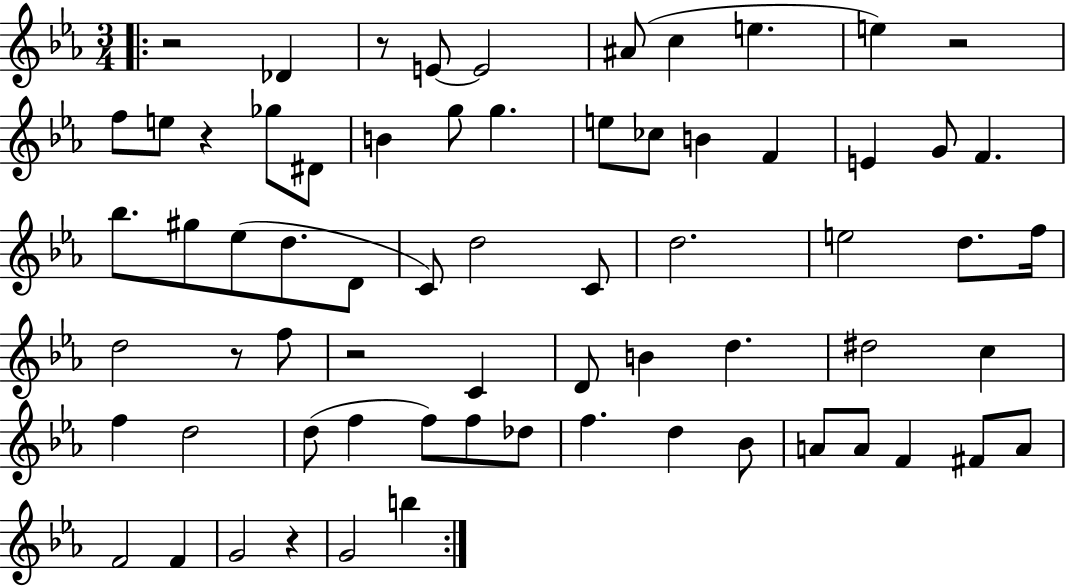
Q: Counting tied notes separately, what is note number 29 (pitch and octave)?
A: C4